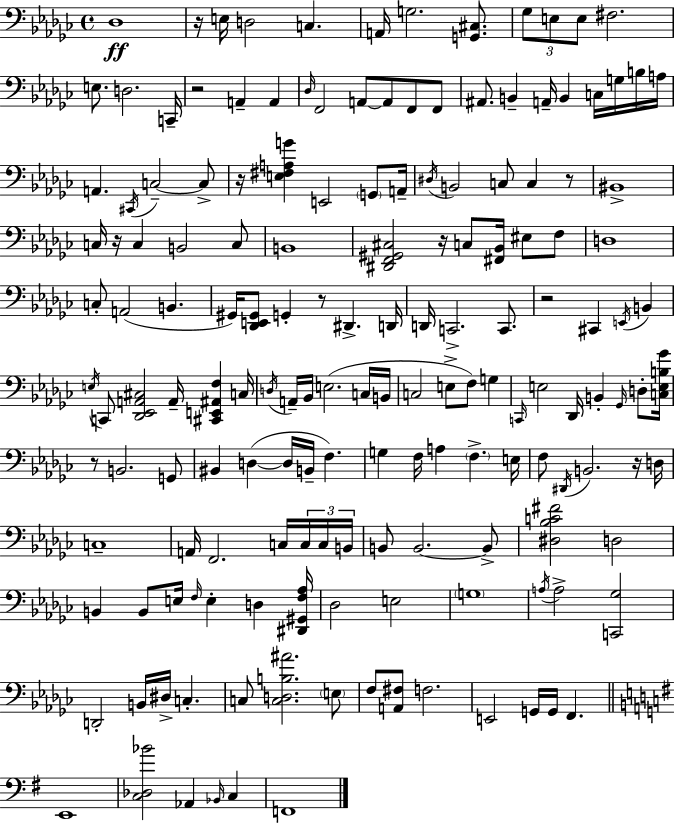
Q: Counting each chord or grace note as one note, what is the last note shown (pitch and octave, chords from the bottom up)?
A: F2